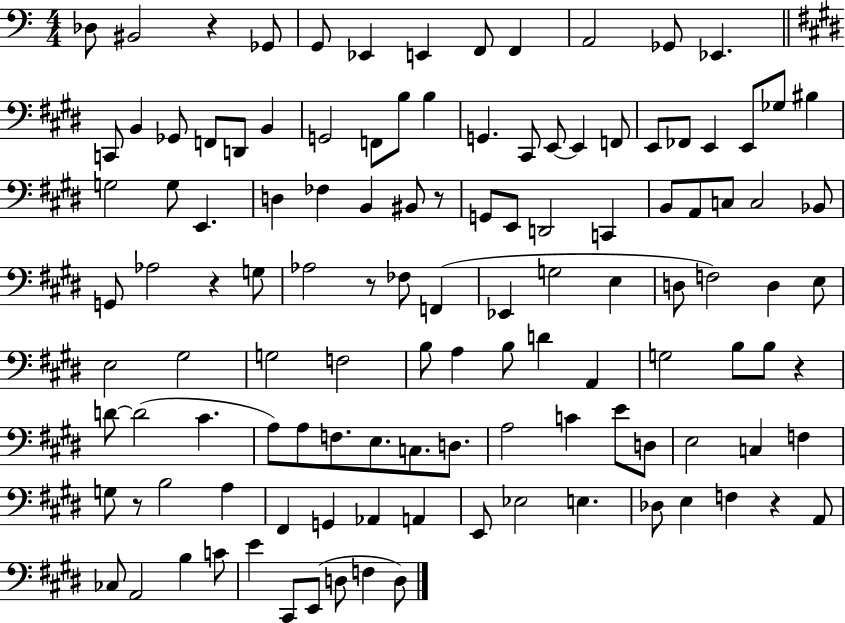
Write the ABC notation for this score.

X:1
T:
M:4/4
L:1/8
K:C clef=bass
_D, ^B,,4 z2 _G,, | G,, _E,,2 =E,,2 F,, F,,2 | A,,4 _G,, _E,,3 ||
K:E clef=bass
=C,, B,,2 _G,, =F,, =D,, B,,2 | =G,,4 =F,, B, B,2 | =G,,3 C,, E,,- E,,2 =F,, | E,, _F,, E,,2 E,, _G, ^B,2 |
=G,4 =G, E,,3 | =D,2 _F,2 B,,2 ^B,, z | =G,, E,, =D,,4 =C,,2 | B,, A,, =C, =C,4 _B,, |
=G,, _A,4 z2 =G, | _A,4 z _F, (=F,,2 | _E,,2 =G,4 =E,2 | =D, =F,4) =D,2 E, |
E,4 G,4 | =G,4 =F,4 | B, A,2 B, =D2 A,,2 | =G,4 B, B, z2 |
=D- (=D4 C3 | A,) A, =F,3/2 E,3/2 =C,3/2 =D,3/2 | A,4 =C2 E =D, | E,4 =C,2 =F,2 |
=G, z B,4 A,2 | F,,2 =G,,2 _A,,2 =A,,2 | E,, _E,4 =E,3 | _D, E,2 =F,2 z2 A,, |
_C, A,,4 B,2 =C | E2 C,, (E,, =D, =F,2 =D,) |]